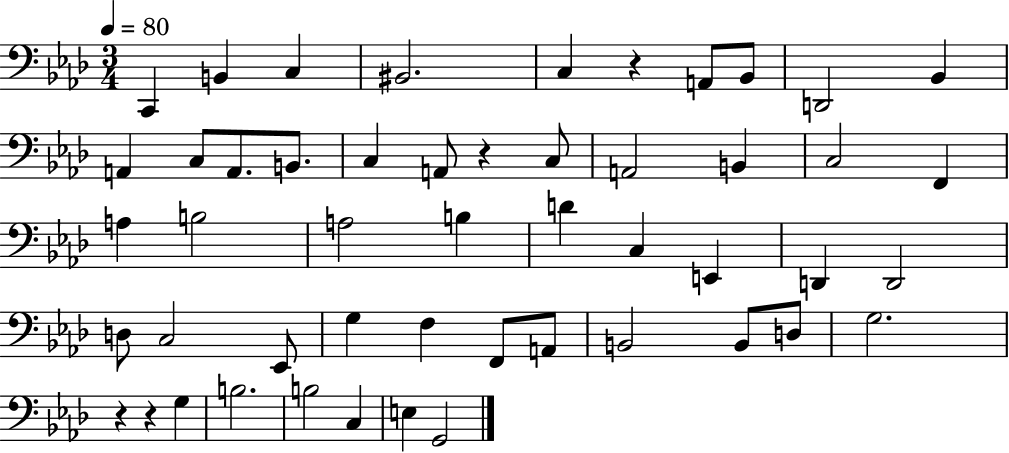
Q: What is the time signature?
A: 3/4